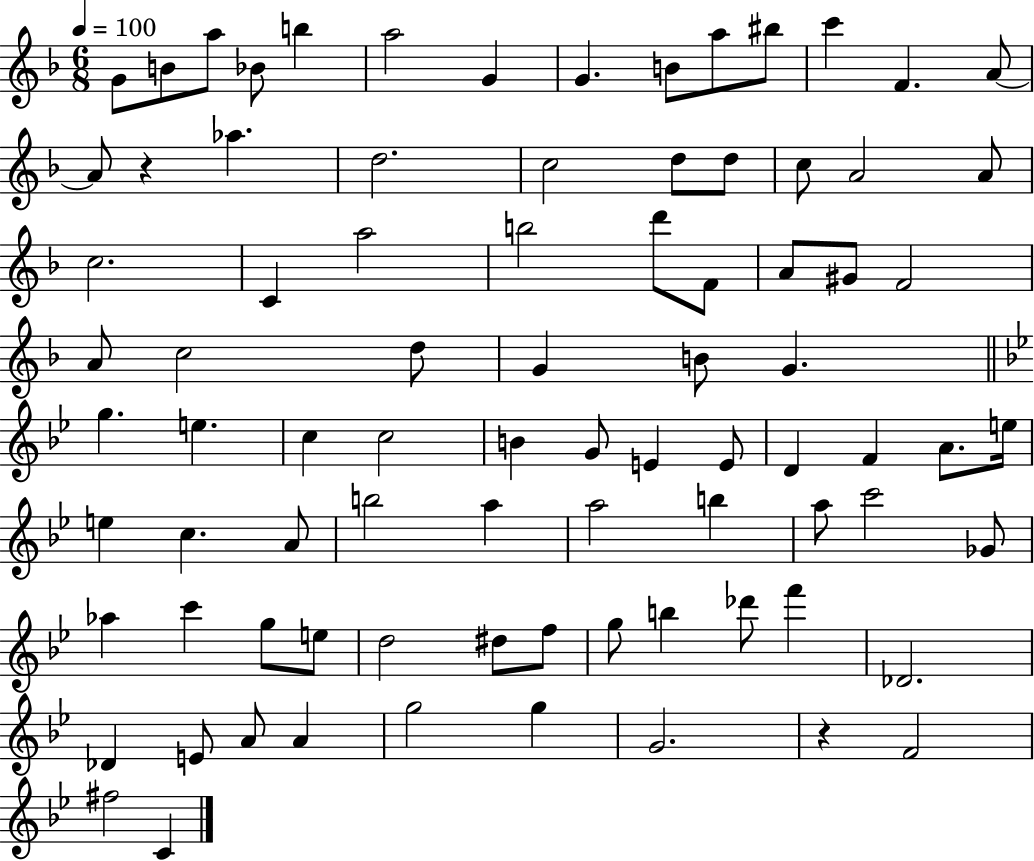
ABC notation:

X:1
T:
M:6/8
L:1/8
Q:1/4=100
K:F
G =B a _B =b2 | a4 G2 | G3 =B a ^b | c'2 F3 A- |
A z2 _a3 | d6 | c4 d d | c A4 A |
c6 | C2 a4 | =b4 d' F | A ^G F4 |
A c4 d | G2 =B G3 ||
K:Bb
g3 =e3 | c2 c4 | =B2 G =E2 =E | D2 F2 A3/2 =e/2 |
=e2 c3 A | =b4 a2 | a4 =b2 | a c'4 _G |
_a2 c'2 g =e | d4 ^d f | g =b2 _d' f'2 | _D6 |
_D2 =E A A2 | g4 g2 | G6 | z2 F4 |
^f4 C2 |]